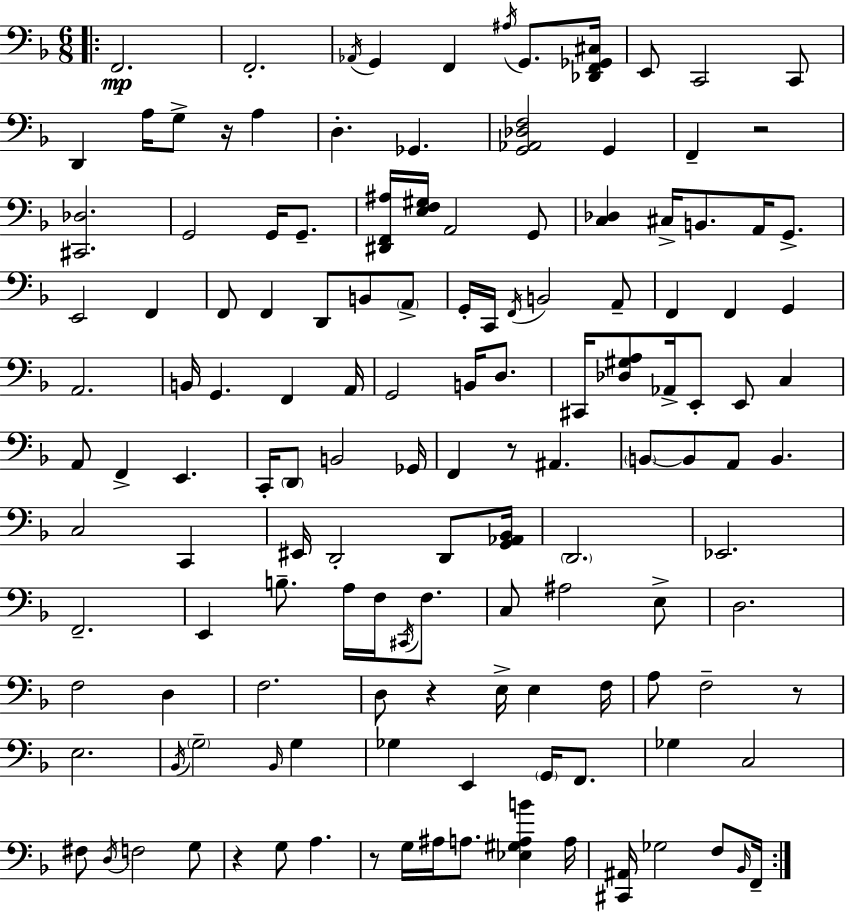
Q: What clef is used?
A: bass